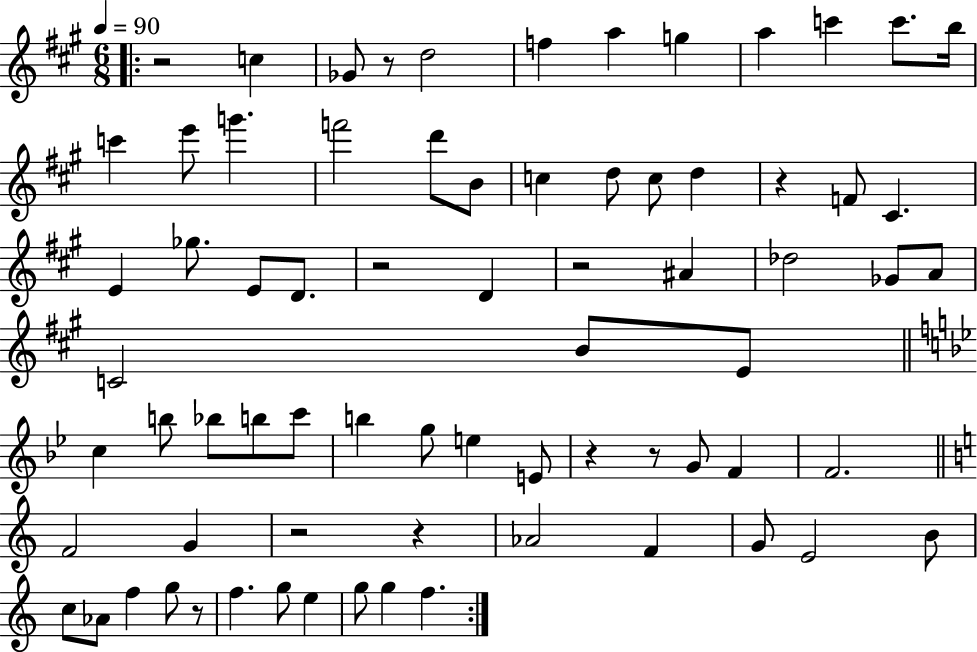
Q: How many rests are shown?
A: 10